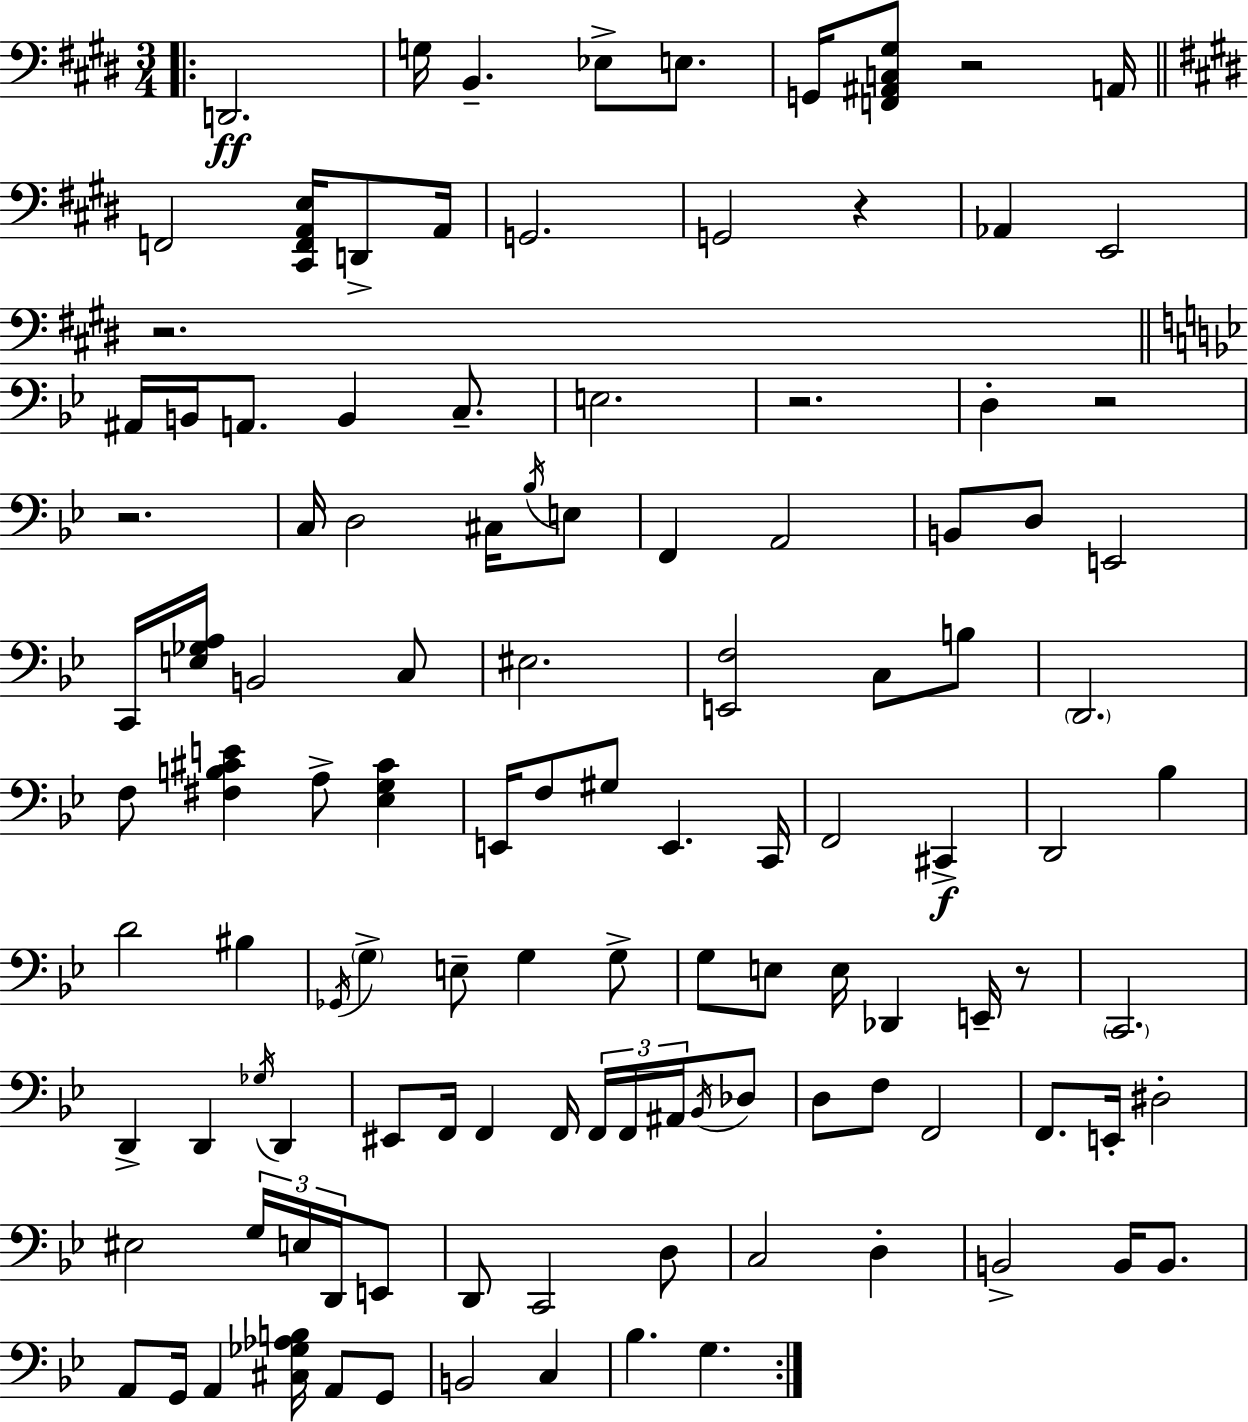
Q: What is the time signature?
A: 3/4